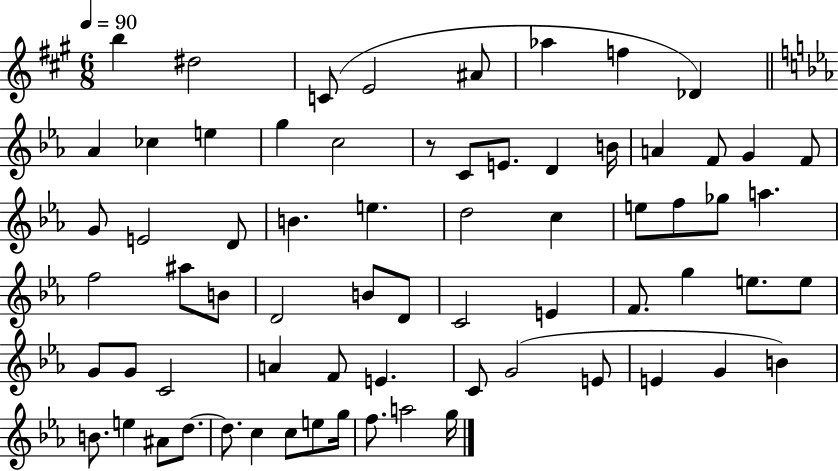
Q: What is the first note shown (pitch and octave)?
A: B5